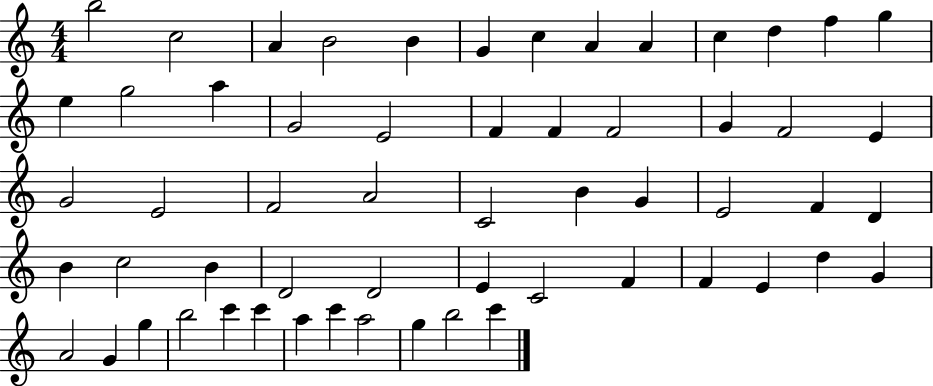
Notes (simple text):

B5/h C5/h A4/q B4/h B4/q G4/q C5/q A4/q A4/q C5/q D5/q F5/q G5/q E5/q G5/h A5/q G4/h E4/h F4/q F4/q F4/h G4/q F4/h E4/q G4/h E4/h F4/h A4/h C4/h B4/q G4/q E4/h F4/q D4/q B4/q C5/h B4/q D4/h D4/h E4/q C4/h F4/q F4/q E4/q D5/q G4/q A4/h G4/q G5/q B5/h C6/q C6/q A5/q C6/q A5/h G5/q B5/h C6/q